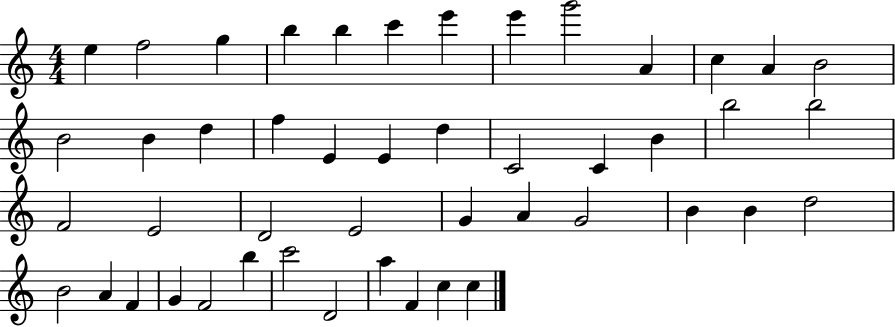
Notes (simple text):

E5/q F5/h G5/q B5/q B5/q C6/q E6/q E6/q G6/h A4/q C5/q A4/q B4/h B4/h B4/q D5/q F5/q E4/q E4/q D5/q C4/h C4/q B4/q B5/h B5/h F4/h E4/h D4/h E4/h G4/q A4/q G4/h B4/q B4/q D5/h B4/h A4/q F4/q G4/q F4/h B5/q C6/h D4/h A5/q F4/q C5/q C5/q